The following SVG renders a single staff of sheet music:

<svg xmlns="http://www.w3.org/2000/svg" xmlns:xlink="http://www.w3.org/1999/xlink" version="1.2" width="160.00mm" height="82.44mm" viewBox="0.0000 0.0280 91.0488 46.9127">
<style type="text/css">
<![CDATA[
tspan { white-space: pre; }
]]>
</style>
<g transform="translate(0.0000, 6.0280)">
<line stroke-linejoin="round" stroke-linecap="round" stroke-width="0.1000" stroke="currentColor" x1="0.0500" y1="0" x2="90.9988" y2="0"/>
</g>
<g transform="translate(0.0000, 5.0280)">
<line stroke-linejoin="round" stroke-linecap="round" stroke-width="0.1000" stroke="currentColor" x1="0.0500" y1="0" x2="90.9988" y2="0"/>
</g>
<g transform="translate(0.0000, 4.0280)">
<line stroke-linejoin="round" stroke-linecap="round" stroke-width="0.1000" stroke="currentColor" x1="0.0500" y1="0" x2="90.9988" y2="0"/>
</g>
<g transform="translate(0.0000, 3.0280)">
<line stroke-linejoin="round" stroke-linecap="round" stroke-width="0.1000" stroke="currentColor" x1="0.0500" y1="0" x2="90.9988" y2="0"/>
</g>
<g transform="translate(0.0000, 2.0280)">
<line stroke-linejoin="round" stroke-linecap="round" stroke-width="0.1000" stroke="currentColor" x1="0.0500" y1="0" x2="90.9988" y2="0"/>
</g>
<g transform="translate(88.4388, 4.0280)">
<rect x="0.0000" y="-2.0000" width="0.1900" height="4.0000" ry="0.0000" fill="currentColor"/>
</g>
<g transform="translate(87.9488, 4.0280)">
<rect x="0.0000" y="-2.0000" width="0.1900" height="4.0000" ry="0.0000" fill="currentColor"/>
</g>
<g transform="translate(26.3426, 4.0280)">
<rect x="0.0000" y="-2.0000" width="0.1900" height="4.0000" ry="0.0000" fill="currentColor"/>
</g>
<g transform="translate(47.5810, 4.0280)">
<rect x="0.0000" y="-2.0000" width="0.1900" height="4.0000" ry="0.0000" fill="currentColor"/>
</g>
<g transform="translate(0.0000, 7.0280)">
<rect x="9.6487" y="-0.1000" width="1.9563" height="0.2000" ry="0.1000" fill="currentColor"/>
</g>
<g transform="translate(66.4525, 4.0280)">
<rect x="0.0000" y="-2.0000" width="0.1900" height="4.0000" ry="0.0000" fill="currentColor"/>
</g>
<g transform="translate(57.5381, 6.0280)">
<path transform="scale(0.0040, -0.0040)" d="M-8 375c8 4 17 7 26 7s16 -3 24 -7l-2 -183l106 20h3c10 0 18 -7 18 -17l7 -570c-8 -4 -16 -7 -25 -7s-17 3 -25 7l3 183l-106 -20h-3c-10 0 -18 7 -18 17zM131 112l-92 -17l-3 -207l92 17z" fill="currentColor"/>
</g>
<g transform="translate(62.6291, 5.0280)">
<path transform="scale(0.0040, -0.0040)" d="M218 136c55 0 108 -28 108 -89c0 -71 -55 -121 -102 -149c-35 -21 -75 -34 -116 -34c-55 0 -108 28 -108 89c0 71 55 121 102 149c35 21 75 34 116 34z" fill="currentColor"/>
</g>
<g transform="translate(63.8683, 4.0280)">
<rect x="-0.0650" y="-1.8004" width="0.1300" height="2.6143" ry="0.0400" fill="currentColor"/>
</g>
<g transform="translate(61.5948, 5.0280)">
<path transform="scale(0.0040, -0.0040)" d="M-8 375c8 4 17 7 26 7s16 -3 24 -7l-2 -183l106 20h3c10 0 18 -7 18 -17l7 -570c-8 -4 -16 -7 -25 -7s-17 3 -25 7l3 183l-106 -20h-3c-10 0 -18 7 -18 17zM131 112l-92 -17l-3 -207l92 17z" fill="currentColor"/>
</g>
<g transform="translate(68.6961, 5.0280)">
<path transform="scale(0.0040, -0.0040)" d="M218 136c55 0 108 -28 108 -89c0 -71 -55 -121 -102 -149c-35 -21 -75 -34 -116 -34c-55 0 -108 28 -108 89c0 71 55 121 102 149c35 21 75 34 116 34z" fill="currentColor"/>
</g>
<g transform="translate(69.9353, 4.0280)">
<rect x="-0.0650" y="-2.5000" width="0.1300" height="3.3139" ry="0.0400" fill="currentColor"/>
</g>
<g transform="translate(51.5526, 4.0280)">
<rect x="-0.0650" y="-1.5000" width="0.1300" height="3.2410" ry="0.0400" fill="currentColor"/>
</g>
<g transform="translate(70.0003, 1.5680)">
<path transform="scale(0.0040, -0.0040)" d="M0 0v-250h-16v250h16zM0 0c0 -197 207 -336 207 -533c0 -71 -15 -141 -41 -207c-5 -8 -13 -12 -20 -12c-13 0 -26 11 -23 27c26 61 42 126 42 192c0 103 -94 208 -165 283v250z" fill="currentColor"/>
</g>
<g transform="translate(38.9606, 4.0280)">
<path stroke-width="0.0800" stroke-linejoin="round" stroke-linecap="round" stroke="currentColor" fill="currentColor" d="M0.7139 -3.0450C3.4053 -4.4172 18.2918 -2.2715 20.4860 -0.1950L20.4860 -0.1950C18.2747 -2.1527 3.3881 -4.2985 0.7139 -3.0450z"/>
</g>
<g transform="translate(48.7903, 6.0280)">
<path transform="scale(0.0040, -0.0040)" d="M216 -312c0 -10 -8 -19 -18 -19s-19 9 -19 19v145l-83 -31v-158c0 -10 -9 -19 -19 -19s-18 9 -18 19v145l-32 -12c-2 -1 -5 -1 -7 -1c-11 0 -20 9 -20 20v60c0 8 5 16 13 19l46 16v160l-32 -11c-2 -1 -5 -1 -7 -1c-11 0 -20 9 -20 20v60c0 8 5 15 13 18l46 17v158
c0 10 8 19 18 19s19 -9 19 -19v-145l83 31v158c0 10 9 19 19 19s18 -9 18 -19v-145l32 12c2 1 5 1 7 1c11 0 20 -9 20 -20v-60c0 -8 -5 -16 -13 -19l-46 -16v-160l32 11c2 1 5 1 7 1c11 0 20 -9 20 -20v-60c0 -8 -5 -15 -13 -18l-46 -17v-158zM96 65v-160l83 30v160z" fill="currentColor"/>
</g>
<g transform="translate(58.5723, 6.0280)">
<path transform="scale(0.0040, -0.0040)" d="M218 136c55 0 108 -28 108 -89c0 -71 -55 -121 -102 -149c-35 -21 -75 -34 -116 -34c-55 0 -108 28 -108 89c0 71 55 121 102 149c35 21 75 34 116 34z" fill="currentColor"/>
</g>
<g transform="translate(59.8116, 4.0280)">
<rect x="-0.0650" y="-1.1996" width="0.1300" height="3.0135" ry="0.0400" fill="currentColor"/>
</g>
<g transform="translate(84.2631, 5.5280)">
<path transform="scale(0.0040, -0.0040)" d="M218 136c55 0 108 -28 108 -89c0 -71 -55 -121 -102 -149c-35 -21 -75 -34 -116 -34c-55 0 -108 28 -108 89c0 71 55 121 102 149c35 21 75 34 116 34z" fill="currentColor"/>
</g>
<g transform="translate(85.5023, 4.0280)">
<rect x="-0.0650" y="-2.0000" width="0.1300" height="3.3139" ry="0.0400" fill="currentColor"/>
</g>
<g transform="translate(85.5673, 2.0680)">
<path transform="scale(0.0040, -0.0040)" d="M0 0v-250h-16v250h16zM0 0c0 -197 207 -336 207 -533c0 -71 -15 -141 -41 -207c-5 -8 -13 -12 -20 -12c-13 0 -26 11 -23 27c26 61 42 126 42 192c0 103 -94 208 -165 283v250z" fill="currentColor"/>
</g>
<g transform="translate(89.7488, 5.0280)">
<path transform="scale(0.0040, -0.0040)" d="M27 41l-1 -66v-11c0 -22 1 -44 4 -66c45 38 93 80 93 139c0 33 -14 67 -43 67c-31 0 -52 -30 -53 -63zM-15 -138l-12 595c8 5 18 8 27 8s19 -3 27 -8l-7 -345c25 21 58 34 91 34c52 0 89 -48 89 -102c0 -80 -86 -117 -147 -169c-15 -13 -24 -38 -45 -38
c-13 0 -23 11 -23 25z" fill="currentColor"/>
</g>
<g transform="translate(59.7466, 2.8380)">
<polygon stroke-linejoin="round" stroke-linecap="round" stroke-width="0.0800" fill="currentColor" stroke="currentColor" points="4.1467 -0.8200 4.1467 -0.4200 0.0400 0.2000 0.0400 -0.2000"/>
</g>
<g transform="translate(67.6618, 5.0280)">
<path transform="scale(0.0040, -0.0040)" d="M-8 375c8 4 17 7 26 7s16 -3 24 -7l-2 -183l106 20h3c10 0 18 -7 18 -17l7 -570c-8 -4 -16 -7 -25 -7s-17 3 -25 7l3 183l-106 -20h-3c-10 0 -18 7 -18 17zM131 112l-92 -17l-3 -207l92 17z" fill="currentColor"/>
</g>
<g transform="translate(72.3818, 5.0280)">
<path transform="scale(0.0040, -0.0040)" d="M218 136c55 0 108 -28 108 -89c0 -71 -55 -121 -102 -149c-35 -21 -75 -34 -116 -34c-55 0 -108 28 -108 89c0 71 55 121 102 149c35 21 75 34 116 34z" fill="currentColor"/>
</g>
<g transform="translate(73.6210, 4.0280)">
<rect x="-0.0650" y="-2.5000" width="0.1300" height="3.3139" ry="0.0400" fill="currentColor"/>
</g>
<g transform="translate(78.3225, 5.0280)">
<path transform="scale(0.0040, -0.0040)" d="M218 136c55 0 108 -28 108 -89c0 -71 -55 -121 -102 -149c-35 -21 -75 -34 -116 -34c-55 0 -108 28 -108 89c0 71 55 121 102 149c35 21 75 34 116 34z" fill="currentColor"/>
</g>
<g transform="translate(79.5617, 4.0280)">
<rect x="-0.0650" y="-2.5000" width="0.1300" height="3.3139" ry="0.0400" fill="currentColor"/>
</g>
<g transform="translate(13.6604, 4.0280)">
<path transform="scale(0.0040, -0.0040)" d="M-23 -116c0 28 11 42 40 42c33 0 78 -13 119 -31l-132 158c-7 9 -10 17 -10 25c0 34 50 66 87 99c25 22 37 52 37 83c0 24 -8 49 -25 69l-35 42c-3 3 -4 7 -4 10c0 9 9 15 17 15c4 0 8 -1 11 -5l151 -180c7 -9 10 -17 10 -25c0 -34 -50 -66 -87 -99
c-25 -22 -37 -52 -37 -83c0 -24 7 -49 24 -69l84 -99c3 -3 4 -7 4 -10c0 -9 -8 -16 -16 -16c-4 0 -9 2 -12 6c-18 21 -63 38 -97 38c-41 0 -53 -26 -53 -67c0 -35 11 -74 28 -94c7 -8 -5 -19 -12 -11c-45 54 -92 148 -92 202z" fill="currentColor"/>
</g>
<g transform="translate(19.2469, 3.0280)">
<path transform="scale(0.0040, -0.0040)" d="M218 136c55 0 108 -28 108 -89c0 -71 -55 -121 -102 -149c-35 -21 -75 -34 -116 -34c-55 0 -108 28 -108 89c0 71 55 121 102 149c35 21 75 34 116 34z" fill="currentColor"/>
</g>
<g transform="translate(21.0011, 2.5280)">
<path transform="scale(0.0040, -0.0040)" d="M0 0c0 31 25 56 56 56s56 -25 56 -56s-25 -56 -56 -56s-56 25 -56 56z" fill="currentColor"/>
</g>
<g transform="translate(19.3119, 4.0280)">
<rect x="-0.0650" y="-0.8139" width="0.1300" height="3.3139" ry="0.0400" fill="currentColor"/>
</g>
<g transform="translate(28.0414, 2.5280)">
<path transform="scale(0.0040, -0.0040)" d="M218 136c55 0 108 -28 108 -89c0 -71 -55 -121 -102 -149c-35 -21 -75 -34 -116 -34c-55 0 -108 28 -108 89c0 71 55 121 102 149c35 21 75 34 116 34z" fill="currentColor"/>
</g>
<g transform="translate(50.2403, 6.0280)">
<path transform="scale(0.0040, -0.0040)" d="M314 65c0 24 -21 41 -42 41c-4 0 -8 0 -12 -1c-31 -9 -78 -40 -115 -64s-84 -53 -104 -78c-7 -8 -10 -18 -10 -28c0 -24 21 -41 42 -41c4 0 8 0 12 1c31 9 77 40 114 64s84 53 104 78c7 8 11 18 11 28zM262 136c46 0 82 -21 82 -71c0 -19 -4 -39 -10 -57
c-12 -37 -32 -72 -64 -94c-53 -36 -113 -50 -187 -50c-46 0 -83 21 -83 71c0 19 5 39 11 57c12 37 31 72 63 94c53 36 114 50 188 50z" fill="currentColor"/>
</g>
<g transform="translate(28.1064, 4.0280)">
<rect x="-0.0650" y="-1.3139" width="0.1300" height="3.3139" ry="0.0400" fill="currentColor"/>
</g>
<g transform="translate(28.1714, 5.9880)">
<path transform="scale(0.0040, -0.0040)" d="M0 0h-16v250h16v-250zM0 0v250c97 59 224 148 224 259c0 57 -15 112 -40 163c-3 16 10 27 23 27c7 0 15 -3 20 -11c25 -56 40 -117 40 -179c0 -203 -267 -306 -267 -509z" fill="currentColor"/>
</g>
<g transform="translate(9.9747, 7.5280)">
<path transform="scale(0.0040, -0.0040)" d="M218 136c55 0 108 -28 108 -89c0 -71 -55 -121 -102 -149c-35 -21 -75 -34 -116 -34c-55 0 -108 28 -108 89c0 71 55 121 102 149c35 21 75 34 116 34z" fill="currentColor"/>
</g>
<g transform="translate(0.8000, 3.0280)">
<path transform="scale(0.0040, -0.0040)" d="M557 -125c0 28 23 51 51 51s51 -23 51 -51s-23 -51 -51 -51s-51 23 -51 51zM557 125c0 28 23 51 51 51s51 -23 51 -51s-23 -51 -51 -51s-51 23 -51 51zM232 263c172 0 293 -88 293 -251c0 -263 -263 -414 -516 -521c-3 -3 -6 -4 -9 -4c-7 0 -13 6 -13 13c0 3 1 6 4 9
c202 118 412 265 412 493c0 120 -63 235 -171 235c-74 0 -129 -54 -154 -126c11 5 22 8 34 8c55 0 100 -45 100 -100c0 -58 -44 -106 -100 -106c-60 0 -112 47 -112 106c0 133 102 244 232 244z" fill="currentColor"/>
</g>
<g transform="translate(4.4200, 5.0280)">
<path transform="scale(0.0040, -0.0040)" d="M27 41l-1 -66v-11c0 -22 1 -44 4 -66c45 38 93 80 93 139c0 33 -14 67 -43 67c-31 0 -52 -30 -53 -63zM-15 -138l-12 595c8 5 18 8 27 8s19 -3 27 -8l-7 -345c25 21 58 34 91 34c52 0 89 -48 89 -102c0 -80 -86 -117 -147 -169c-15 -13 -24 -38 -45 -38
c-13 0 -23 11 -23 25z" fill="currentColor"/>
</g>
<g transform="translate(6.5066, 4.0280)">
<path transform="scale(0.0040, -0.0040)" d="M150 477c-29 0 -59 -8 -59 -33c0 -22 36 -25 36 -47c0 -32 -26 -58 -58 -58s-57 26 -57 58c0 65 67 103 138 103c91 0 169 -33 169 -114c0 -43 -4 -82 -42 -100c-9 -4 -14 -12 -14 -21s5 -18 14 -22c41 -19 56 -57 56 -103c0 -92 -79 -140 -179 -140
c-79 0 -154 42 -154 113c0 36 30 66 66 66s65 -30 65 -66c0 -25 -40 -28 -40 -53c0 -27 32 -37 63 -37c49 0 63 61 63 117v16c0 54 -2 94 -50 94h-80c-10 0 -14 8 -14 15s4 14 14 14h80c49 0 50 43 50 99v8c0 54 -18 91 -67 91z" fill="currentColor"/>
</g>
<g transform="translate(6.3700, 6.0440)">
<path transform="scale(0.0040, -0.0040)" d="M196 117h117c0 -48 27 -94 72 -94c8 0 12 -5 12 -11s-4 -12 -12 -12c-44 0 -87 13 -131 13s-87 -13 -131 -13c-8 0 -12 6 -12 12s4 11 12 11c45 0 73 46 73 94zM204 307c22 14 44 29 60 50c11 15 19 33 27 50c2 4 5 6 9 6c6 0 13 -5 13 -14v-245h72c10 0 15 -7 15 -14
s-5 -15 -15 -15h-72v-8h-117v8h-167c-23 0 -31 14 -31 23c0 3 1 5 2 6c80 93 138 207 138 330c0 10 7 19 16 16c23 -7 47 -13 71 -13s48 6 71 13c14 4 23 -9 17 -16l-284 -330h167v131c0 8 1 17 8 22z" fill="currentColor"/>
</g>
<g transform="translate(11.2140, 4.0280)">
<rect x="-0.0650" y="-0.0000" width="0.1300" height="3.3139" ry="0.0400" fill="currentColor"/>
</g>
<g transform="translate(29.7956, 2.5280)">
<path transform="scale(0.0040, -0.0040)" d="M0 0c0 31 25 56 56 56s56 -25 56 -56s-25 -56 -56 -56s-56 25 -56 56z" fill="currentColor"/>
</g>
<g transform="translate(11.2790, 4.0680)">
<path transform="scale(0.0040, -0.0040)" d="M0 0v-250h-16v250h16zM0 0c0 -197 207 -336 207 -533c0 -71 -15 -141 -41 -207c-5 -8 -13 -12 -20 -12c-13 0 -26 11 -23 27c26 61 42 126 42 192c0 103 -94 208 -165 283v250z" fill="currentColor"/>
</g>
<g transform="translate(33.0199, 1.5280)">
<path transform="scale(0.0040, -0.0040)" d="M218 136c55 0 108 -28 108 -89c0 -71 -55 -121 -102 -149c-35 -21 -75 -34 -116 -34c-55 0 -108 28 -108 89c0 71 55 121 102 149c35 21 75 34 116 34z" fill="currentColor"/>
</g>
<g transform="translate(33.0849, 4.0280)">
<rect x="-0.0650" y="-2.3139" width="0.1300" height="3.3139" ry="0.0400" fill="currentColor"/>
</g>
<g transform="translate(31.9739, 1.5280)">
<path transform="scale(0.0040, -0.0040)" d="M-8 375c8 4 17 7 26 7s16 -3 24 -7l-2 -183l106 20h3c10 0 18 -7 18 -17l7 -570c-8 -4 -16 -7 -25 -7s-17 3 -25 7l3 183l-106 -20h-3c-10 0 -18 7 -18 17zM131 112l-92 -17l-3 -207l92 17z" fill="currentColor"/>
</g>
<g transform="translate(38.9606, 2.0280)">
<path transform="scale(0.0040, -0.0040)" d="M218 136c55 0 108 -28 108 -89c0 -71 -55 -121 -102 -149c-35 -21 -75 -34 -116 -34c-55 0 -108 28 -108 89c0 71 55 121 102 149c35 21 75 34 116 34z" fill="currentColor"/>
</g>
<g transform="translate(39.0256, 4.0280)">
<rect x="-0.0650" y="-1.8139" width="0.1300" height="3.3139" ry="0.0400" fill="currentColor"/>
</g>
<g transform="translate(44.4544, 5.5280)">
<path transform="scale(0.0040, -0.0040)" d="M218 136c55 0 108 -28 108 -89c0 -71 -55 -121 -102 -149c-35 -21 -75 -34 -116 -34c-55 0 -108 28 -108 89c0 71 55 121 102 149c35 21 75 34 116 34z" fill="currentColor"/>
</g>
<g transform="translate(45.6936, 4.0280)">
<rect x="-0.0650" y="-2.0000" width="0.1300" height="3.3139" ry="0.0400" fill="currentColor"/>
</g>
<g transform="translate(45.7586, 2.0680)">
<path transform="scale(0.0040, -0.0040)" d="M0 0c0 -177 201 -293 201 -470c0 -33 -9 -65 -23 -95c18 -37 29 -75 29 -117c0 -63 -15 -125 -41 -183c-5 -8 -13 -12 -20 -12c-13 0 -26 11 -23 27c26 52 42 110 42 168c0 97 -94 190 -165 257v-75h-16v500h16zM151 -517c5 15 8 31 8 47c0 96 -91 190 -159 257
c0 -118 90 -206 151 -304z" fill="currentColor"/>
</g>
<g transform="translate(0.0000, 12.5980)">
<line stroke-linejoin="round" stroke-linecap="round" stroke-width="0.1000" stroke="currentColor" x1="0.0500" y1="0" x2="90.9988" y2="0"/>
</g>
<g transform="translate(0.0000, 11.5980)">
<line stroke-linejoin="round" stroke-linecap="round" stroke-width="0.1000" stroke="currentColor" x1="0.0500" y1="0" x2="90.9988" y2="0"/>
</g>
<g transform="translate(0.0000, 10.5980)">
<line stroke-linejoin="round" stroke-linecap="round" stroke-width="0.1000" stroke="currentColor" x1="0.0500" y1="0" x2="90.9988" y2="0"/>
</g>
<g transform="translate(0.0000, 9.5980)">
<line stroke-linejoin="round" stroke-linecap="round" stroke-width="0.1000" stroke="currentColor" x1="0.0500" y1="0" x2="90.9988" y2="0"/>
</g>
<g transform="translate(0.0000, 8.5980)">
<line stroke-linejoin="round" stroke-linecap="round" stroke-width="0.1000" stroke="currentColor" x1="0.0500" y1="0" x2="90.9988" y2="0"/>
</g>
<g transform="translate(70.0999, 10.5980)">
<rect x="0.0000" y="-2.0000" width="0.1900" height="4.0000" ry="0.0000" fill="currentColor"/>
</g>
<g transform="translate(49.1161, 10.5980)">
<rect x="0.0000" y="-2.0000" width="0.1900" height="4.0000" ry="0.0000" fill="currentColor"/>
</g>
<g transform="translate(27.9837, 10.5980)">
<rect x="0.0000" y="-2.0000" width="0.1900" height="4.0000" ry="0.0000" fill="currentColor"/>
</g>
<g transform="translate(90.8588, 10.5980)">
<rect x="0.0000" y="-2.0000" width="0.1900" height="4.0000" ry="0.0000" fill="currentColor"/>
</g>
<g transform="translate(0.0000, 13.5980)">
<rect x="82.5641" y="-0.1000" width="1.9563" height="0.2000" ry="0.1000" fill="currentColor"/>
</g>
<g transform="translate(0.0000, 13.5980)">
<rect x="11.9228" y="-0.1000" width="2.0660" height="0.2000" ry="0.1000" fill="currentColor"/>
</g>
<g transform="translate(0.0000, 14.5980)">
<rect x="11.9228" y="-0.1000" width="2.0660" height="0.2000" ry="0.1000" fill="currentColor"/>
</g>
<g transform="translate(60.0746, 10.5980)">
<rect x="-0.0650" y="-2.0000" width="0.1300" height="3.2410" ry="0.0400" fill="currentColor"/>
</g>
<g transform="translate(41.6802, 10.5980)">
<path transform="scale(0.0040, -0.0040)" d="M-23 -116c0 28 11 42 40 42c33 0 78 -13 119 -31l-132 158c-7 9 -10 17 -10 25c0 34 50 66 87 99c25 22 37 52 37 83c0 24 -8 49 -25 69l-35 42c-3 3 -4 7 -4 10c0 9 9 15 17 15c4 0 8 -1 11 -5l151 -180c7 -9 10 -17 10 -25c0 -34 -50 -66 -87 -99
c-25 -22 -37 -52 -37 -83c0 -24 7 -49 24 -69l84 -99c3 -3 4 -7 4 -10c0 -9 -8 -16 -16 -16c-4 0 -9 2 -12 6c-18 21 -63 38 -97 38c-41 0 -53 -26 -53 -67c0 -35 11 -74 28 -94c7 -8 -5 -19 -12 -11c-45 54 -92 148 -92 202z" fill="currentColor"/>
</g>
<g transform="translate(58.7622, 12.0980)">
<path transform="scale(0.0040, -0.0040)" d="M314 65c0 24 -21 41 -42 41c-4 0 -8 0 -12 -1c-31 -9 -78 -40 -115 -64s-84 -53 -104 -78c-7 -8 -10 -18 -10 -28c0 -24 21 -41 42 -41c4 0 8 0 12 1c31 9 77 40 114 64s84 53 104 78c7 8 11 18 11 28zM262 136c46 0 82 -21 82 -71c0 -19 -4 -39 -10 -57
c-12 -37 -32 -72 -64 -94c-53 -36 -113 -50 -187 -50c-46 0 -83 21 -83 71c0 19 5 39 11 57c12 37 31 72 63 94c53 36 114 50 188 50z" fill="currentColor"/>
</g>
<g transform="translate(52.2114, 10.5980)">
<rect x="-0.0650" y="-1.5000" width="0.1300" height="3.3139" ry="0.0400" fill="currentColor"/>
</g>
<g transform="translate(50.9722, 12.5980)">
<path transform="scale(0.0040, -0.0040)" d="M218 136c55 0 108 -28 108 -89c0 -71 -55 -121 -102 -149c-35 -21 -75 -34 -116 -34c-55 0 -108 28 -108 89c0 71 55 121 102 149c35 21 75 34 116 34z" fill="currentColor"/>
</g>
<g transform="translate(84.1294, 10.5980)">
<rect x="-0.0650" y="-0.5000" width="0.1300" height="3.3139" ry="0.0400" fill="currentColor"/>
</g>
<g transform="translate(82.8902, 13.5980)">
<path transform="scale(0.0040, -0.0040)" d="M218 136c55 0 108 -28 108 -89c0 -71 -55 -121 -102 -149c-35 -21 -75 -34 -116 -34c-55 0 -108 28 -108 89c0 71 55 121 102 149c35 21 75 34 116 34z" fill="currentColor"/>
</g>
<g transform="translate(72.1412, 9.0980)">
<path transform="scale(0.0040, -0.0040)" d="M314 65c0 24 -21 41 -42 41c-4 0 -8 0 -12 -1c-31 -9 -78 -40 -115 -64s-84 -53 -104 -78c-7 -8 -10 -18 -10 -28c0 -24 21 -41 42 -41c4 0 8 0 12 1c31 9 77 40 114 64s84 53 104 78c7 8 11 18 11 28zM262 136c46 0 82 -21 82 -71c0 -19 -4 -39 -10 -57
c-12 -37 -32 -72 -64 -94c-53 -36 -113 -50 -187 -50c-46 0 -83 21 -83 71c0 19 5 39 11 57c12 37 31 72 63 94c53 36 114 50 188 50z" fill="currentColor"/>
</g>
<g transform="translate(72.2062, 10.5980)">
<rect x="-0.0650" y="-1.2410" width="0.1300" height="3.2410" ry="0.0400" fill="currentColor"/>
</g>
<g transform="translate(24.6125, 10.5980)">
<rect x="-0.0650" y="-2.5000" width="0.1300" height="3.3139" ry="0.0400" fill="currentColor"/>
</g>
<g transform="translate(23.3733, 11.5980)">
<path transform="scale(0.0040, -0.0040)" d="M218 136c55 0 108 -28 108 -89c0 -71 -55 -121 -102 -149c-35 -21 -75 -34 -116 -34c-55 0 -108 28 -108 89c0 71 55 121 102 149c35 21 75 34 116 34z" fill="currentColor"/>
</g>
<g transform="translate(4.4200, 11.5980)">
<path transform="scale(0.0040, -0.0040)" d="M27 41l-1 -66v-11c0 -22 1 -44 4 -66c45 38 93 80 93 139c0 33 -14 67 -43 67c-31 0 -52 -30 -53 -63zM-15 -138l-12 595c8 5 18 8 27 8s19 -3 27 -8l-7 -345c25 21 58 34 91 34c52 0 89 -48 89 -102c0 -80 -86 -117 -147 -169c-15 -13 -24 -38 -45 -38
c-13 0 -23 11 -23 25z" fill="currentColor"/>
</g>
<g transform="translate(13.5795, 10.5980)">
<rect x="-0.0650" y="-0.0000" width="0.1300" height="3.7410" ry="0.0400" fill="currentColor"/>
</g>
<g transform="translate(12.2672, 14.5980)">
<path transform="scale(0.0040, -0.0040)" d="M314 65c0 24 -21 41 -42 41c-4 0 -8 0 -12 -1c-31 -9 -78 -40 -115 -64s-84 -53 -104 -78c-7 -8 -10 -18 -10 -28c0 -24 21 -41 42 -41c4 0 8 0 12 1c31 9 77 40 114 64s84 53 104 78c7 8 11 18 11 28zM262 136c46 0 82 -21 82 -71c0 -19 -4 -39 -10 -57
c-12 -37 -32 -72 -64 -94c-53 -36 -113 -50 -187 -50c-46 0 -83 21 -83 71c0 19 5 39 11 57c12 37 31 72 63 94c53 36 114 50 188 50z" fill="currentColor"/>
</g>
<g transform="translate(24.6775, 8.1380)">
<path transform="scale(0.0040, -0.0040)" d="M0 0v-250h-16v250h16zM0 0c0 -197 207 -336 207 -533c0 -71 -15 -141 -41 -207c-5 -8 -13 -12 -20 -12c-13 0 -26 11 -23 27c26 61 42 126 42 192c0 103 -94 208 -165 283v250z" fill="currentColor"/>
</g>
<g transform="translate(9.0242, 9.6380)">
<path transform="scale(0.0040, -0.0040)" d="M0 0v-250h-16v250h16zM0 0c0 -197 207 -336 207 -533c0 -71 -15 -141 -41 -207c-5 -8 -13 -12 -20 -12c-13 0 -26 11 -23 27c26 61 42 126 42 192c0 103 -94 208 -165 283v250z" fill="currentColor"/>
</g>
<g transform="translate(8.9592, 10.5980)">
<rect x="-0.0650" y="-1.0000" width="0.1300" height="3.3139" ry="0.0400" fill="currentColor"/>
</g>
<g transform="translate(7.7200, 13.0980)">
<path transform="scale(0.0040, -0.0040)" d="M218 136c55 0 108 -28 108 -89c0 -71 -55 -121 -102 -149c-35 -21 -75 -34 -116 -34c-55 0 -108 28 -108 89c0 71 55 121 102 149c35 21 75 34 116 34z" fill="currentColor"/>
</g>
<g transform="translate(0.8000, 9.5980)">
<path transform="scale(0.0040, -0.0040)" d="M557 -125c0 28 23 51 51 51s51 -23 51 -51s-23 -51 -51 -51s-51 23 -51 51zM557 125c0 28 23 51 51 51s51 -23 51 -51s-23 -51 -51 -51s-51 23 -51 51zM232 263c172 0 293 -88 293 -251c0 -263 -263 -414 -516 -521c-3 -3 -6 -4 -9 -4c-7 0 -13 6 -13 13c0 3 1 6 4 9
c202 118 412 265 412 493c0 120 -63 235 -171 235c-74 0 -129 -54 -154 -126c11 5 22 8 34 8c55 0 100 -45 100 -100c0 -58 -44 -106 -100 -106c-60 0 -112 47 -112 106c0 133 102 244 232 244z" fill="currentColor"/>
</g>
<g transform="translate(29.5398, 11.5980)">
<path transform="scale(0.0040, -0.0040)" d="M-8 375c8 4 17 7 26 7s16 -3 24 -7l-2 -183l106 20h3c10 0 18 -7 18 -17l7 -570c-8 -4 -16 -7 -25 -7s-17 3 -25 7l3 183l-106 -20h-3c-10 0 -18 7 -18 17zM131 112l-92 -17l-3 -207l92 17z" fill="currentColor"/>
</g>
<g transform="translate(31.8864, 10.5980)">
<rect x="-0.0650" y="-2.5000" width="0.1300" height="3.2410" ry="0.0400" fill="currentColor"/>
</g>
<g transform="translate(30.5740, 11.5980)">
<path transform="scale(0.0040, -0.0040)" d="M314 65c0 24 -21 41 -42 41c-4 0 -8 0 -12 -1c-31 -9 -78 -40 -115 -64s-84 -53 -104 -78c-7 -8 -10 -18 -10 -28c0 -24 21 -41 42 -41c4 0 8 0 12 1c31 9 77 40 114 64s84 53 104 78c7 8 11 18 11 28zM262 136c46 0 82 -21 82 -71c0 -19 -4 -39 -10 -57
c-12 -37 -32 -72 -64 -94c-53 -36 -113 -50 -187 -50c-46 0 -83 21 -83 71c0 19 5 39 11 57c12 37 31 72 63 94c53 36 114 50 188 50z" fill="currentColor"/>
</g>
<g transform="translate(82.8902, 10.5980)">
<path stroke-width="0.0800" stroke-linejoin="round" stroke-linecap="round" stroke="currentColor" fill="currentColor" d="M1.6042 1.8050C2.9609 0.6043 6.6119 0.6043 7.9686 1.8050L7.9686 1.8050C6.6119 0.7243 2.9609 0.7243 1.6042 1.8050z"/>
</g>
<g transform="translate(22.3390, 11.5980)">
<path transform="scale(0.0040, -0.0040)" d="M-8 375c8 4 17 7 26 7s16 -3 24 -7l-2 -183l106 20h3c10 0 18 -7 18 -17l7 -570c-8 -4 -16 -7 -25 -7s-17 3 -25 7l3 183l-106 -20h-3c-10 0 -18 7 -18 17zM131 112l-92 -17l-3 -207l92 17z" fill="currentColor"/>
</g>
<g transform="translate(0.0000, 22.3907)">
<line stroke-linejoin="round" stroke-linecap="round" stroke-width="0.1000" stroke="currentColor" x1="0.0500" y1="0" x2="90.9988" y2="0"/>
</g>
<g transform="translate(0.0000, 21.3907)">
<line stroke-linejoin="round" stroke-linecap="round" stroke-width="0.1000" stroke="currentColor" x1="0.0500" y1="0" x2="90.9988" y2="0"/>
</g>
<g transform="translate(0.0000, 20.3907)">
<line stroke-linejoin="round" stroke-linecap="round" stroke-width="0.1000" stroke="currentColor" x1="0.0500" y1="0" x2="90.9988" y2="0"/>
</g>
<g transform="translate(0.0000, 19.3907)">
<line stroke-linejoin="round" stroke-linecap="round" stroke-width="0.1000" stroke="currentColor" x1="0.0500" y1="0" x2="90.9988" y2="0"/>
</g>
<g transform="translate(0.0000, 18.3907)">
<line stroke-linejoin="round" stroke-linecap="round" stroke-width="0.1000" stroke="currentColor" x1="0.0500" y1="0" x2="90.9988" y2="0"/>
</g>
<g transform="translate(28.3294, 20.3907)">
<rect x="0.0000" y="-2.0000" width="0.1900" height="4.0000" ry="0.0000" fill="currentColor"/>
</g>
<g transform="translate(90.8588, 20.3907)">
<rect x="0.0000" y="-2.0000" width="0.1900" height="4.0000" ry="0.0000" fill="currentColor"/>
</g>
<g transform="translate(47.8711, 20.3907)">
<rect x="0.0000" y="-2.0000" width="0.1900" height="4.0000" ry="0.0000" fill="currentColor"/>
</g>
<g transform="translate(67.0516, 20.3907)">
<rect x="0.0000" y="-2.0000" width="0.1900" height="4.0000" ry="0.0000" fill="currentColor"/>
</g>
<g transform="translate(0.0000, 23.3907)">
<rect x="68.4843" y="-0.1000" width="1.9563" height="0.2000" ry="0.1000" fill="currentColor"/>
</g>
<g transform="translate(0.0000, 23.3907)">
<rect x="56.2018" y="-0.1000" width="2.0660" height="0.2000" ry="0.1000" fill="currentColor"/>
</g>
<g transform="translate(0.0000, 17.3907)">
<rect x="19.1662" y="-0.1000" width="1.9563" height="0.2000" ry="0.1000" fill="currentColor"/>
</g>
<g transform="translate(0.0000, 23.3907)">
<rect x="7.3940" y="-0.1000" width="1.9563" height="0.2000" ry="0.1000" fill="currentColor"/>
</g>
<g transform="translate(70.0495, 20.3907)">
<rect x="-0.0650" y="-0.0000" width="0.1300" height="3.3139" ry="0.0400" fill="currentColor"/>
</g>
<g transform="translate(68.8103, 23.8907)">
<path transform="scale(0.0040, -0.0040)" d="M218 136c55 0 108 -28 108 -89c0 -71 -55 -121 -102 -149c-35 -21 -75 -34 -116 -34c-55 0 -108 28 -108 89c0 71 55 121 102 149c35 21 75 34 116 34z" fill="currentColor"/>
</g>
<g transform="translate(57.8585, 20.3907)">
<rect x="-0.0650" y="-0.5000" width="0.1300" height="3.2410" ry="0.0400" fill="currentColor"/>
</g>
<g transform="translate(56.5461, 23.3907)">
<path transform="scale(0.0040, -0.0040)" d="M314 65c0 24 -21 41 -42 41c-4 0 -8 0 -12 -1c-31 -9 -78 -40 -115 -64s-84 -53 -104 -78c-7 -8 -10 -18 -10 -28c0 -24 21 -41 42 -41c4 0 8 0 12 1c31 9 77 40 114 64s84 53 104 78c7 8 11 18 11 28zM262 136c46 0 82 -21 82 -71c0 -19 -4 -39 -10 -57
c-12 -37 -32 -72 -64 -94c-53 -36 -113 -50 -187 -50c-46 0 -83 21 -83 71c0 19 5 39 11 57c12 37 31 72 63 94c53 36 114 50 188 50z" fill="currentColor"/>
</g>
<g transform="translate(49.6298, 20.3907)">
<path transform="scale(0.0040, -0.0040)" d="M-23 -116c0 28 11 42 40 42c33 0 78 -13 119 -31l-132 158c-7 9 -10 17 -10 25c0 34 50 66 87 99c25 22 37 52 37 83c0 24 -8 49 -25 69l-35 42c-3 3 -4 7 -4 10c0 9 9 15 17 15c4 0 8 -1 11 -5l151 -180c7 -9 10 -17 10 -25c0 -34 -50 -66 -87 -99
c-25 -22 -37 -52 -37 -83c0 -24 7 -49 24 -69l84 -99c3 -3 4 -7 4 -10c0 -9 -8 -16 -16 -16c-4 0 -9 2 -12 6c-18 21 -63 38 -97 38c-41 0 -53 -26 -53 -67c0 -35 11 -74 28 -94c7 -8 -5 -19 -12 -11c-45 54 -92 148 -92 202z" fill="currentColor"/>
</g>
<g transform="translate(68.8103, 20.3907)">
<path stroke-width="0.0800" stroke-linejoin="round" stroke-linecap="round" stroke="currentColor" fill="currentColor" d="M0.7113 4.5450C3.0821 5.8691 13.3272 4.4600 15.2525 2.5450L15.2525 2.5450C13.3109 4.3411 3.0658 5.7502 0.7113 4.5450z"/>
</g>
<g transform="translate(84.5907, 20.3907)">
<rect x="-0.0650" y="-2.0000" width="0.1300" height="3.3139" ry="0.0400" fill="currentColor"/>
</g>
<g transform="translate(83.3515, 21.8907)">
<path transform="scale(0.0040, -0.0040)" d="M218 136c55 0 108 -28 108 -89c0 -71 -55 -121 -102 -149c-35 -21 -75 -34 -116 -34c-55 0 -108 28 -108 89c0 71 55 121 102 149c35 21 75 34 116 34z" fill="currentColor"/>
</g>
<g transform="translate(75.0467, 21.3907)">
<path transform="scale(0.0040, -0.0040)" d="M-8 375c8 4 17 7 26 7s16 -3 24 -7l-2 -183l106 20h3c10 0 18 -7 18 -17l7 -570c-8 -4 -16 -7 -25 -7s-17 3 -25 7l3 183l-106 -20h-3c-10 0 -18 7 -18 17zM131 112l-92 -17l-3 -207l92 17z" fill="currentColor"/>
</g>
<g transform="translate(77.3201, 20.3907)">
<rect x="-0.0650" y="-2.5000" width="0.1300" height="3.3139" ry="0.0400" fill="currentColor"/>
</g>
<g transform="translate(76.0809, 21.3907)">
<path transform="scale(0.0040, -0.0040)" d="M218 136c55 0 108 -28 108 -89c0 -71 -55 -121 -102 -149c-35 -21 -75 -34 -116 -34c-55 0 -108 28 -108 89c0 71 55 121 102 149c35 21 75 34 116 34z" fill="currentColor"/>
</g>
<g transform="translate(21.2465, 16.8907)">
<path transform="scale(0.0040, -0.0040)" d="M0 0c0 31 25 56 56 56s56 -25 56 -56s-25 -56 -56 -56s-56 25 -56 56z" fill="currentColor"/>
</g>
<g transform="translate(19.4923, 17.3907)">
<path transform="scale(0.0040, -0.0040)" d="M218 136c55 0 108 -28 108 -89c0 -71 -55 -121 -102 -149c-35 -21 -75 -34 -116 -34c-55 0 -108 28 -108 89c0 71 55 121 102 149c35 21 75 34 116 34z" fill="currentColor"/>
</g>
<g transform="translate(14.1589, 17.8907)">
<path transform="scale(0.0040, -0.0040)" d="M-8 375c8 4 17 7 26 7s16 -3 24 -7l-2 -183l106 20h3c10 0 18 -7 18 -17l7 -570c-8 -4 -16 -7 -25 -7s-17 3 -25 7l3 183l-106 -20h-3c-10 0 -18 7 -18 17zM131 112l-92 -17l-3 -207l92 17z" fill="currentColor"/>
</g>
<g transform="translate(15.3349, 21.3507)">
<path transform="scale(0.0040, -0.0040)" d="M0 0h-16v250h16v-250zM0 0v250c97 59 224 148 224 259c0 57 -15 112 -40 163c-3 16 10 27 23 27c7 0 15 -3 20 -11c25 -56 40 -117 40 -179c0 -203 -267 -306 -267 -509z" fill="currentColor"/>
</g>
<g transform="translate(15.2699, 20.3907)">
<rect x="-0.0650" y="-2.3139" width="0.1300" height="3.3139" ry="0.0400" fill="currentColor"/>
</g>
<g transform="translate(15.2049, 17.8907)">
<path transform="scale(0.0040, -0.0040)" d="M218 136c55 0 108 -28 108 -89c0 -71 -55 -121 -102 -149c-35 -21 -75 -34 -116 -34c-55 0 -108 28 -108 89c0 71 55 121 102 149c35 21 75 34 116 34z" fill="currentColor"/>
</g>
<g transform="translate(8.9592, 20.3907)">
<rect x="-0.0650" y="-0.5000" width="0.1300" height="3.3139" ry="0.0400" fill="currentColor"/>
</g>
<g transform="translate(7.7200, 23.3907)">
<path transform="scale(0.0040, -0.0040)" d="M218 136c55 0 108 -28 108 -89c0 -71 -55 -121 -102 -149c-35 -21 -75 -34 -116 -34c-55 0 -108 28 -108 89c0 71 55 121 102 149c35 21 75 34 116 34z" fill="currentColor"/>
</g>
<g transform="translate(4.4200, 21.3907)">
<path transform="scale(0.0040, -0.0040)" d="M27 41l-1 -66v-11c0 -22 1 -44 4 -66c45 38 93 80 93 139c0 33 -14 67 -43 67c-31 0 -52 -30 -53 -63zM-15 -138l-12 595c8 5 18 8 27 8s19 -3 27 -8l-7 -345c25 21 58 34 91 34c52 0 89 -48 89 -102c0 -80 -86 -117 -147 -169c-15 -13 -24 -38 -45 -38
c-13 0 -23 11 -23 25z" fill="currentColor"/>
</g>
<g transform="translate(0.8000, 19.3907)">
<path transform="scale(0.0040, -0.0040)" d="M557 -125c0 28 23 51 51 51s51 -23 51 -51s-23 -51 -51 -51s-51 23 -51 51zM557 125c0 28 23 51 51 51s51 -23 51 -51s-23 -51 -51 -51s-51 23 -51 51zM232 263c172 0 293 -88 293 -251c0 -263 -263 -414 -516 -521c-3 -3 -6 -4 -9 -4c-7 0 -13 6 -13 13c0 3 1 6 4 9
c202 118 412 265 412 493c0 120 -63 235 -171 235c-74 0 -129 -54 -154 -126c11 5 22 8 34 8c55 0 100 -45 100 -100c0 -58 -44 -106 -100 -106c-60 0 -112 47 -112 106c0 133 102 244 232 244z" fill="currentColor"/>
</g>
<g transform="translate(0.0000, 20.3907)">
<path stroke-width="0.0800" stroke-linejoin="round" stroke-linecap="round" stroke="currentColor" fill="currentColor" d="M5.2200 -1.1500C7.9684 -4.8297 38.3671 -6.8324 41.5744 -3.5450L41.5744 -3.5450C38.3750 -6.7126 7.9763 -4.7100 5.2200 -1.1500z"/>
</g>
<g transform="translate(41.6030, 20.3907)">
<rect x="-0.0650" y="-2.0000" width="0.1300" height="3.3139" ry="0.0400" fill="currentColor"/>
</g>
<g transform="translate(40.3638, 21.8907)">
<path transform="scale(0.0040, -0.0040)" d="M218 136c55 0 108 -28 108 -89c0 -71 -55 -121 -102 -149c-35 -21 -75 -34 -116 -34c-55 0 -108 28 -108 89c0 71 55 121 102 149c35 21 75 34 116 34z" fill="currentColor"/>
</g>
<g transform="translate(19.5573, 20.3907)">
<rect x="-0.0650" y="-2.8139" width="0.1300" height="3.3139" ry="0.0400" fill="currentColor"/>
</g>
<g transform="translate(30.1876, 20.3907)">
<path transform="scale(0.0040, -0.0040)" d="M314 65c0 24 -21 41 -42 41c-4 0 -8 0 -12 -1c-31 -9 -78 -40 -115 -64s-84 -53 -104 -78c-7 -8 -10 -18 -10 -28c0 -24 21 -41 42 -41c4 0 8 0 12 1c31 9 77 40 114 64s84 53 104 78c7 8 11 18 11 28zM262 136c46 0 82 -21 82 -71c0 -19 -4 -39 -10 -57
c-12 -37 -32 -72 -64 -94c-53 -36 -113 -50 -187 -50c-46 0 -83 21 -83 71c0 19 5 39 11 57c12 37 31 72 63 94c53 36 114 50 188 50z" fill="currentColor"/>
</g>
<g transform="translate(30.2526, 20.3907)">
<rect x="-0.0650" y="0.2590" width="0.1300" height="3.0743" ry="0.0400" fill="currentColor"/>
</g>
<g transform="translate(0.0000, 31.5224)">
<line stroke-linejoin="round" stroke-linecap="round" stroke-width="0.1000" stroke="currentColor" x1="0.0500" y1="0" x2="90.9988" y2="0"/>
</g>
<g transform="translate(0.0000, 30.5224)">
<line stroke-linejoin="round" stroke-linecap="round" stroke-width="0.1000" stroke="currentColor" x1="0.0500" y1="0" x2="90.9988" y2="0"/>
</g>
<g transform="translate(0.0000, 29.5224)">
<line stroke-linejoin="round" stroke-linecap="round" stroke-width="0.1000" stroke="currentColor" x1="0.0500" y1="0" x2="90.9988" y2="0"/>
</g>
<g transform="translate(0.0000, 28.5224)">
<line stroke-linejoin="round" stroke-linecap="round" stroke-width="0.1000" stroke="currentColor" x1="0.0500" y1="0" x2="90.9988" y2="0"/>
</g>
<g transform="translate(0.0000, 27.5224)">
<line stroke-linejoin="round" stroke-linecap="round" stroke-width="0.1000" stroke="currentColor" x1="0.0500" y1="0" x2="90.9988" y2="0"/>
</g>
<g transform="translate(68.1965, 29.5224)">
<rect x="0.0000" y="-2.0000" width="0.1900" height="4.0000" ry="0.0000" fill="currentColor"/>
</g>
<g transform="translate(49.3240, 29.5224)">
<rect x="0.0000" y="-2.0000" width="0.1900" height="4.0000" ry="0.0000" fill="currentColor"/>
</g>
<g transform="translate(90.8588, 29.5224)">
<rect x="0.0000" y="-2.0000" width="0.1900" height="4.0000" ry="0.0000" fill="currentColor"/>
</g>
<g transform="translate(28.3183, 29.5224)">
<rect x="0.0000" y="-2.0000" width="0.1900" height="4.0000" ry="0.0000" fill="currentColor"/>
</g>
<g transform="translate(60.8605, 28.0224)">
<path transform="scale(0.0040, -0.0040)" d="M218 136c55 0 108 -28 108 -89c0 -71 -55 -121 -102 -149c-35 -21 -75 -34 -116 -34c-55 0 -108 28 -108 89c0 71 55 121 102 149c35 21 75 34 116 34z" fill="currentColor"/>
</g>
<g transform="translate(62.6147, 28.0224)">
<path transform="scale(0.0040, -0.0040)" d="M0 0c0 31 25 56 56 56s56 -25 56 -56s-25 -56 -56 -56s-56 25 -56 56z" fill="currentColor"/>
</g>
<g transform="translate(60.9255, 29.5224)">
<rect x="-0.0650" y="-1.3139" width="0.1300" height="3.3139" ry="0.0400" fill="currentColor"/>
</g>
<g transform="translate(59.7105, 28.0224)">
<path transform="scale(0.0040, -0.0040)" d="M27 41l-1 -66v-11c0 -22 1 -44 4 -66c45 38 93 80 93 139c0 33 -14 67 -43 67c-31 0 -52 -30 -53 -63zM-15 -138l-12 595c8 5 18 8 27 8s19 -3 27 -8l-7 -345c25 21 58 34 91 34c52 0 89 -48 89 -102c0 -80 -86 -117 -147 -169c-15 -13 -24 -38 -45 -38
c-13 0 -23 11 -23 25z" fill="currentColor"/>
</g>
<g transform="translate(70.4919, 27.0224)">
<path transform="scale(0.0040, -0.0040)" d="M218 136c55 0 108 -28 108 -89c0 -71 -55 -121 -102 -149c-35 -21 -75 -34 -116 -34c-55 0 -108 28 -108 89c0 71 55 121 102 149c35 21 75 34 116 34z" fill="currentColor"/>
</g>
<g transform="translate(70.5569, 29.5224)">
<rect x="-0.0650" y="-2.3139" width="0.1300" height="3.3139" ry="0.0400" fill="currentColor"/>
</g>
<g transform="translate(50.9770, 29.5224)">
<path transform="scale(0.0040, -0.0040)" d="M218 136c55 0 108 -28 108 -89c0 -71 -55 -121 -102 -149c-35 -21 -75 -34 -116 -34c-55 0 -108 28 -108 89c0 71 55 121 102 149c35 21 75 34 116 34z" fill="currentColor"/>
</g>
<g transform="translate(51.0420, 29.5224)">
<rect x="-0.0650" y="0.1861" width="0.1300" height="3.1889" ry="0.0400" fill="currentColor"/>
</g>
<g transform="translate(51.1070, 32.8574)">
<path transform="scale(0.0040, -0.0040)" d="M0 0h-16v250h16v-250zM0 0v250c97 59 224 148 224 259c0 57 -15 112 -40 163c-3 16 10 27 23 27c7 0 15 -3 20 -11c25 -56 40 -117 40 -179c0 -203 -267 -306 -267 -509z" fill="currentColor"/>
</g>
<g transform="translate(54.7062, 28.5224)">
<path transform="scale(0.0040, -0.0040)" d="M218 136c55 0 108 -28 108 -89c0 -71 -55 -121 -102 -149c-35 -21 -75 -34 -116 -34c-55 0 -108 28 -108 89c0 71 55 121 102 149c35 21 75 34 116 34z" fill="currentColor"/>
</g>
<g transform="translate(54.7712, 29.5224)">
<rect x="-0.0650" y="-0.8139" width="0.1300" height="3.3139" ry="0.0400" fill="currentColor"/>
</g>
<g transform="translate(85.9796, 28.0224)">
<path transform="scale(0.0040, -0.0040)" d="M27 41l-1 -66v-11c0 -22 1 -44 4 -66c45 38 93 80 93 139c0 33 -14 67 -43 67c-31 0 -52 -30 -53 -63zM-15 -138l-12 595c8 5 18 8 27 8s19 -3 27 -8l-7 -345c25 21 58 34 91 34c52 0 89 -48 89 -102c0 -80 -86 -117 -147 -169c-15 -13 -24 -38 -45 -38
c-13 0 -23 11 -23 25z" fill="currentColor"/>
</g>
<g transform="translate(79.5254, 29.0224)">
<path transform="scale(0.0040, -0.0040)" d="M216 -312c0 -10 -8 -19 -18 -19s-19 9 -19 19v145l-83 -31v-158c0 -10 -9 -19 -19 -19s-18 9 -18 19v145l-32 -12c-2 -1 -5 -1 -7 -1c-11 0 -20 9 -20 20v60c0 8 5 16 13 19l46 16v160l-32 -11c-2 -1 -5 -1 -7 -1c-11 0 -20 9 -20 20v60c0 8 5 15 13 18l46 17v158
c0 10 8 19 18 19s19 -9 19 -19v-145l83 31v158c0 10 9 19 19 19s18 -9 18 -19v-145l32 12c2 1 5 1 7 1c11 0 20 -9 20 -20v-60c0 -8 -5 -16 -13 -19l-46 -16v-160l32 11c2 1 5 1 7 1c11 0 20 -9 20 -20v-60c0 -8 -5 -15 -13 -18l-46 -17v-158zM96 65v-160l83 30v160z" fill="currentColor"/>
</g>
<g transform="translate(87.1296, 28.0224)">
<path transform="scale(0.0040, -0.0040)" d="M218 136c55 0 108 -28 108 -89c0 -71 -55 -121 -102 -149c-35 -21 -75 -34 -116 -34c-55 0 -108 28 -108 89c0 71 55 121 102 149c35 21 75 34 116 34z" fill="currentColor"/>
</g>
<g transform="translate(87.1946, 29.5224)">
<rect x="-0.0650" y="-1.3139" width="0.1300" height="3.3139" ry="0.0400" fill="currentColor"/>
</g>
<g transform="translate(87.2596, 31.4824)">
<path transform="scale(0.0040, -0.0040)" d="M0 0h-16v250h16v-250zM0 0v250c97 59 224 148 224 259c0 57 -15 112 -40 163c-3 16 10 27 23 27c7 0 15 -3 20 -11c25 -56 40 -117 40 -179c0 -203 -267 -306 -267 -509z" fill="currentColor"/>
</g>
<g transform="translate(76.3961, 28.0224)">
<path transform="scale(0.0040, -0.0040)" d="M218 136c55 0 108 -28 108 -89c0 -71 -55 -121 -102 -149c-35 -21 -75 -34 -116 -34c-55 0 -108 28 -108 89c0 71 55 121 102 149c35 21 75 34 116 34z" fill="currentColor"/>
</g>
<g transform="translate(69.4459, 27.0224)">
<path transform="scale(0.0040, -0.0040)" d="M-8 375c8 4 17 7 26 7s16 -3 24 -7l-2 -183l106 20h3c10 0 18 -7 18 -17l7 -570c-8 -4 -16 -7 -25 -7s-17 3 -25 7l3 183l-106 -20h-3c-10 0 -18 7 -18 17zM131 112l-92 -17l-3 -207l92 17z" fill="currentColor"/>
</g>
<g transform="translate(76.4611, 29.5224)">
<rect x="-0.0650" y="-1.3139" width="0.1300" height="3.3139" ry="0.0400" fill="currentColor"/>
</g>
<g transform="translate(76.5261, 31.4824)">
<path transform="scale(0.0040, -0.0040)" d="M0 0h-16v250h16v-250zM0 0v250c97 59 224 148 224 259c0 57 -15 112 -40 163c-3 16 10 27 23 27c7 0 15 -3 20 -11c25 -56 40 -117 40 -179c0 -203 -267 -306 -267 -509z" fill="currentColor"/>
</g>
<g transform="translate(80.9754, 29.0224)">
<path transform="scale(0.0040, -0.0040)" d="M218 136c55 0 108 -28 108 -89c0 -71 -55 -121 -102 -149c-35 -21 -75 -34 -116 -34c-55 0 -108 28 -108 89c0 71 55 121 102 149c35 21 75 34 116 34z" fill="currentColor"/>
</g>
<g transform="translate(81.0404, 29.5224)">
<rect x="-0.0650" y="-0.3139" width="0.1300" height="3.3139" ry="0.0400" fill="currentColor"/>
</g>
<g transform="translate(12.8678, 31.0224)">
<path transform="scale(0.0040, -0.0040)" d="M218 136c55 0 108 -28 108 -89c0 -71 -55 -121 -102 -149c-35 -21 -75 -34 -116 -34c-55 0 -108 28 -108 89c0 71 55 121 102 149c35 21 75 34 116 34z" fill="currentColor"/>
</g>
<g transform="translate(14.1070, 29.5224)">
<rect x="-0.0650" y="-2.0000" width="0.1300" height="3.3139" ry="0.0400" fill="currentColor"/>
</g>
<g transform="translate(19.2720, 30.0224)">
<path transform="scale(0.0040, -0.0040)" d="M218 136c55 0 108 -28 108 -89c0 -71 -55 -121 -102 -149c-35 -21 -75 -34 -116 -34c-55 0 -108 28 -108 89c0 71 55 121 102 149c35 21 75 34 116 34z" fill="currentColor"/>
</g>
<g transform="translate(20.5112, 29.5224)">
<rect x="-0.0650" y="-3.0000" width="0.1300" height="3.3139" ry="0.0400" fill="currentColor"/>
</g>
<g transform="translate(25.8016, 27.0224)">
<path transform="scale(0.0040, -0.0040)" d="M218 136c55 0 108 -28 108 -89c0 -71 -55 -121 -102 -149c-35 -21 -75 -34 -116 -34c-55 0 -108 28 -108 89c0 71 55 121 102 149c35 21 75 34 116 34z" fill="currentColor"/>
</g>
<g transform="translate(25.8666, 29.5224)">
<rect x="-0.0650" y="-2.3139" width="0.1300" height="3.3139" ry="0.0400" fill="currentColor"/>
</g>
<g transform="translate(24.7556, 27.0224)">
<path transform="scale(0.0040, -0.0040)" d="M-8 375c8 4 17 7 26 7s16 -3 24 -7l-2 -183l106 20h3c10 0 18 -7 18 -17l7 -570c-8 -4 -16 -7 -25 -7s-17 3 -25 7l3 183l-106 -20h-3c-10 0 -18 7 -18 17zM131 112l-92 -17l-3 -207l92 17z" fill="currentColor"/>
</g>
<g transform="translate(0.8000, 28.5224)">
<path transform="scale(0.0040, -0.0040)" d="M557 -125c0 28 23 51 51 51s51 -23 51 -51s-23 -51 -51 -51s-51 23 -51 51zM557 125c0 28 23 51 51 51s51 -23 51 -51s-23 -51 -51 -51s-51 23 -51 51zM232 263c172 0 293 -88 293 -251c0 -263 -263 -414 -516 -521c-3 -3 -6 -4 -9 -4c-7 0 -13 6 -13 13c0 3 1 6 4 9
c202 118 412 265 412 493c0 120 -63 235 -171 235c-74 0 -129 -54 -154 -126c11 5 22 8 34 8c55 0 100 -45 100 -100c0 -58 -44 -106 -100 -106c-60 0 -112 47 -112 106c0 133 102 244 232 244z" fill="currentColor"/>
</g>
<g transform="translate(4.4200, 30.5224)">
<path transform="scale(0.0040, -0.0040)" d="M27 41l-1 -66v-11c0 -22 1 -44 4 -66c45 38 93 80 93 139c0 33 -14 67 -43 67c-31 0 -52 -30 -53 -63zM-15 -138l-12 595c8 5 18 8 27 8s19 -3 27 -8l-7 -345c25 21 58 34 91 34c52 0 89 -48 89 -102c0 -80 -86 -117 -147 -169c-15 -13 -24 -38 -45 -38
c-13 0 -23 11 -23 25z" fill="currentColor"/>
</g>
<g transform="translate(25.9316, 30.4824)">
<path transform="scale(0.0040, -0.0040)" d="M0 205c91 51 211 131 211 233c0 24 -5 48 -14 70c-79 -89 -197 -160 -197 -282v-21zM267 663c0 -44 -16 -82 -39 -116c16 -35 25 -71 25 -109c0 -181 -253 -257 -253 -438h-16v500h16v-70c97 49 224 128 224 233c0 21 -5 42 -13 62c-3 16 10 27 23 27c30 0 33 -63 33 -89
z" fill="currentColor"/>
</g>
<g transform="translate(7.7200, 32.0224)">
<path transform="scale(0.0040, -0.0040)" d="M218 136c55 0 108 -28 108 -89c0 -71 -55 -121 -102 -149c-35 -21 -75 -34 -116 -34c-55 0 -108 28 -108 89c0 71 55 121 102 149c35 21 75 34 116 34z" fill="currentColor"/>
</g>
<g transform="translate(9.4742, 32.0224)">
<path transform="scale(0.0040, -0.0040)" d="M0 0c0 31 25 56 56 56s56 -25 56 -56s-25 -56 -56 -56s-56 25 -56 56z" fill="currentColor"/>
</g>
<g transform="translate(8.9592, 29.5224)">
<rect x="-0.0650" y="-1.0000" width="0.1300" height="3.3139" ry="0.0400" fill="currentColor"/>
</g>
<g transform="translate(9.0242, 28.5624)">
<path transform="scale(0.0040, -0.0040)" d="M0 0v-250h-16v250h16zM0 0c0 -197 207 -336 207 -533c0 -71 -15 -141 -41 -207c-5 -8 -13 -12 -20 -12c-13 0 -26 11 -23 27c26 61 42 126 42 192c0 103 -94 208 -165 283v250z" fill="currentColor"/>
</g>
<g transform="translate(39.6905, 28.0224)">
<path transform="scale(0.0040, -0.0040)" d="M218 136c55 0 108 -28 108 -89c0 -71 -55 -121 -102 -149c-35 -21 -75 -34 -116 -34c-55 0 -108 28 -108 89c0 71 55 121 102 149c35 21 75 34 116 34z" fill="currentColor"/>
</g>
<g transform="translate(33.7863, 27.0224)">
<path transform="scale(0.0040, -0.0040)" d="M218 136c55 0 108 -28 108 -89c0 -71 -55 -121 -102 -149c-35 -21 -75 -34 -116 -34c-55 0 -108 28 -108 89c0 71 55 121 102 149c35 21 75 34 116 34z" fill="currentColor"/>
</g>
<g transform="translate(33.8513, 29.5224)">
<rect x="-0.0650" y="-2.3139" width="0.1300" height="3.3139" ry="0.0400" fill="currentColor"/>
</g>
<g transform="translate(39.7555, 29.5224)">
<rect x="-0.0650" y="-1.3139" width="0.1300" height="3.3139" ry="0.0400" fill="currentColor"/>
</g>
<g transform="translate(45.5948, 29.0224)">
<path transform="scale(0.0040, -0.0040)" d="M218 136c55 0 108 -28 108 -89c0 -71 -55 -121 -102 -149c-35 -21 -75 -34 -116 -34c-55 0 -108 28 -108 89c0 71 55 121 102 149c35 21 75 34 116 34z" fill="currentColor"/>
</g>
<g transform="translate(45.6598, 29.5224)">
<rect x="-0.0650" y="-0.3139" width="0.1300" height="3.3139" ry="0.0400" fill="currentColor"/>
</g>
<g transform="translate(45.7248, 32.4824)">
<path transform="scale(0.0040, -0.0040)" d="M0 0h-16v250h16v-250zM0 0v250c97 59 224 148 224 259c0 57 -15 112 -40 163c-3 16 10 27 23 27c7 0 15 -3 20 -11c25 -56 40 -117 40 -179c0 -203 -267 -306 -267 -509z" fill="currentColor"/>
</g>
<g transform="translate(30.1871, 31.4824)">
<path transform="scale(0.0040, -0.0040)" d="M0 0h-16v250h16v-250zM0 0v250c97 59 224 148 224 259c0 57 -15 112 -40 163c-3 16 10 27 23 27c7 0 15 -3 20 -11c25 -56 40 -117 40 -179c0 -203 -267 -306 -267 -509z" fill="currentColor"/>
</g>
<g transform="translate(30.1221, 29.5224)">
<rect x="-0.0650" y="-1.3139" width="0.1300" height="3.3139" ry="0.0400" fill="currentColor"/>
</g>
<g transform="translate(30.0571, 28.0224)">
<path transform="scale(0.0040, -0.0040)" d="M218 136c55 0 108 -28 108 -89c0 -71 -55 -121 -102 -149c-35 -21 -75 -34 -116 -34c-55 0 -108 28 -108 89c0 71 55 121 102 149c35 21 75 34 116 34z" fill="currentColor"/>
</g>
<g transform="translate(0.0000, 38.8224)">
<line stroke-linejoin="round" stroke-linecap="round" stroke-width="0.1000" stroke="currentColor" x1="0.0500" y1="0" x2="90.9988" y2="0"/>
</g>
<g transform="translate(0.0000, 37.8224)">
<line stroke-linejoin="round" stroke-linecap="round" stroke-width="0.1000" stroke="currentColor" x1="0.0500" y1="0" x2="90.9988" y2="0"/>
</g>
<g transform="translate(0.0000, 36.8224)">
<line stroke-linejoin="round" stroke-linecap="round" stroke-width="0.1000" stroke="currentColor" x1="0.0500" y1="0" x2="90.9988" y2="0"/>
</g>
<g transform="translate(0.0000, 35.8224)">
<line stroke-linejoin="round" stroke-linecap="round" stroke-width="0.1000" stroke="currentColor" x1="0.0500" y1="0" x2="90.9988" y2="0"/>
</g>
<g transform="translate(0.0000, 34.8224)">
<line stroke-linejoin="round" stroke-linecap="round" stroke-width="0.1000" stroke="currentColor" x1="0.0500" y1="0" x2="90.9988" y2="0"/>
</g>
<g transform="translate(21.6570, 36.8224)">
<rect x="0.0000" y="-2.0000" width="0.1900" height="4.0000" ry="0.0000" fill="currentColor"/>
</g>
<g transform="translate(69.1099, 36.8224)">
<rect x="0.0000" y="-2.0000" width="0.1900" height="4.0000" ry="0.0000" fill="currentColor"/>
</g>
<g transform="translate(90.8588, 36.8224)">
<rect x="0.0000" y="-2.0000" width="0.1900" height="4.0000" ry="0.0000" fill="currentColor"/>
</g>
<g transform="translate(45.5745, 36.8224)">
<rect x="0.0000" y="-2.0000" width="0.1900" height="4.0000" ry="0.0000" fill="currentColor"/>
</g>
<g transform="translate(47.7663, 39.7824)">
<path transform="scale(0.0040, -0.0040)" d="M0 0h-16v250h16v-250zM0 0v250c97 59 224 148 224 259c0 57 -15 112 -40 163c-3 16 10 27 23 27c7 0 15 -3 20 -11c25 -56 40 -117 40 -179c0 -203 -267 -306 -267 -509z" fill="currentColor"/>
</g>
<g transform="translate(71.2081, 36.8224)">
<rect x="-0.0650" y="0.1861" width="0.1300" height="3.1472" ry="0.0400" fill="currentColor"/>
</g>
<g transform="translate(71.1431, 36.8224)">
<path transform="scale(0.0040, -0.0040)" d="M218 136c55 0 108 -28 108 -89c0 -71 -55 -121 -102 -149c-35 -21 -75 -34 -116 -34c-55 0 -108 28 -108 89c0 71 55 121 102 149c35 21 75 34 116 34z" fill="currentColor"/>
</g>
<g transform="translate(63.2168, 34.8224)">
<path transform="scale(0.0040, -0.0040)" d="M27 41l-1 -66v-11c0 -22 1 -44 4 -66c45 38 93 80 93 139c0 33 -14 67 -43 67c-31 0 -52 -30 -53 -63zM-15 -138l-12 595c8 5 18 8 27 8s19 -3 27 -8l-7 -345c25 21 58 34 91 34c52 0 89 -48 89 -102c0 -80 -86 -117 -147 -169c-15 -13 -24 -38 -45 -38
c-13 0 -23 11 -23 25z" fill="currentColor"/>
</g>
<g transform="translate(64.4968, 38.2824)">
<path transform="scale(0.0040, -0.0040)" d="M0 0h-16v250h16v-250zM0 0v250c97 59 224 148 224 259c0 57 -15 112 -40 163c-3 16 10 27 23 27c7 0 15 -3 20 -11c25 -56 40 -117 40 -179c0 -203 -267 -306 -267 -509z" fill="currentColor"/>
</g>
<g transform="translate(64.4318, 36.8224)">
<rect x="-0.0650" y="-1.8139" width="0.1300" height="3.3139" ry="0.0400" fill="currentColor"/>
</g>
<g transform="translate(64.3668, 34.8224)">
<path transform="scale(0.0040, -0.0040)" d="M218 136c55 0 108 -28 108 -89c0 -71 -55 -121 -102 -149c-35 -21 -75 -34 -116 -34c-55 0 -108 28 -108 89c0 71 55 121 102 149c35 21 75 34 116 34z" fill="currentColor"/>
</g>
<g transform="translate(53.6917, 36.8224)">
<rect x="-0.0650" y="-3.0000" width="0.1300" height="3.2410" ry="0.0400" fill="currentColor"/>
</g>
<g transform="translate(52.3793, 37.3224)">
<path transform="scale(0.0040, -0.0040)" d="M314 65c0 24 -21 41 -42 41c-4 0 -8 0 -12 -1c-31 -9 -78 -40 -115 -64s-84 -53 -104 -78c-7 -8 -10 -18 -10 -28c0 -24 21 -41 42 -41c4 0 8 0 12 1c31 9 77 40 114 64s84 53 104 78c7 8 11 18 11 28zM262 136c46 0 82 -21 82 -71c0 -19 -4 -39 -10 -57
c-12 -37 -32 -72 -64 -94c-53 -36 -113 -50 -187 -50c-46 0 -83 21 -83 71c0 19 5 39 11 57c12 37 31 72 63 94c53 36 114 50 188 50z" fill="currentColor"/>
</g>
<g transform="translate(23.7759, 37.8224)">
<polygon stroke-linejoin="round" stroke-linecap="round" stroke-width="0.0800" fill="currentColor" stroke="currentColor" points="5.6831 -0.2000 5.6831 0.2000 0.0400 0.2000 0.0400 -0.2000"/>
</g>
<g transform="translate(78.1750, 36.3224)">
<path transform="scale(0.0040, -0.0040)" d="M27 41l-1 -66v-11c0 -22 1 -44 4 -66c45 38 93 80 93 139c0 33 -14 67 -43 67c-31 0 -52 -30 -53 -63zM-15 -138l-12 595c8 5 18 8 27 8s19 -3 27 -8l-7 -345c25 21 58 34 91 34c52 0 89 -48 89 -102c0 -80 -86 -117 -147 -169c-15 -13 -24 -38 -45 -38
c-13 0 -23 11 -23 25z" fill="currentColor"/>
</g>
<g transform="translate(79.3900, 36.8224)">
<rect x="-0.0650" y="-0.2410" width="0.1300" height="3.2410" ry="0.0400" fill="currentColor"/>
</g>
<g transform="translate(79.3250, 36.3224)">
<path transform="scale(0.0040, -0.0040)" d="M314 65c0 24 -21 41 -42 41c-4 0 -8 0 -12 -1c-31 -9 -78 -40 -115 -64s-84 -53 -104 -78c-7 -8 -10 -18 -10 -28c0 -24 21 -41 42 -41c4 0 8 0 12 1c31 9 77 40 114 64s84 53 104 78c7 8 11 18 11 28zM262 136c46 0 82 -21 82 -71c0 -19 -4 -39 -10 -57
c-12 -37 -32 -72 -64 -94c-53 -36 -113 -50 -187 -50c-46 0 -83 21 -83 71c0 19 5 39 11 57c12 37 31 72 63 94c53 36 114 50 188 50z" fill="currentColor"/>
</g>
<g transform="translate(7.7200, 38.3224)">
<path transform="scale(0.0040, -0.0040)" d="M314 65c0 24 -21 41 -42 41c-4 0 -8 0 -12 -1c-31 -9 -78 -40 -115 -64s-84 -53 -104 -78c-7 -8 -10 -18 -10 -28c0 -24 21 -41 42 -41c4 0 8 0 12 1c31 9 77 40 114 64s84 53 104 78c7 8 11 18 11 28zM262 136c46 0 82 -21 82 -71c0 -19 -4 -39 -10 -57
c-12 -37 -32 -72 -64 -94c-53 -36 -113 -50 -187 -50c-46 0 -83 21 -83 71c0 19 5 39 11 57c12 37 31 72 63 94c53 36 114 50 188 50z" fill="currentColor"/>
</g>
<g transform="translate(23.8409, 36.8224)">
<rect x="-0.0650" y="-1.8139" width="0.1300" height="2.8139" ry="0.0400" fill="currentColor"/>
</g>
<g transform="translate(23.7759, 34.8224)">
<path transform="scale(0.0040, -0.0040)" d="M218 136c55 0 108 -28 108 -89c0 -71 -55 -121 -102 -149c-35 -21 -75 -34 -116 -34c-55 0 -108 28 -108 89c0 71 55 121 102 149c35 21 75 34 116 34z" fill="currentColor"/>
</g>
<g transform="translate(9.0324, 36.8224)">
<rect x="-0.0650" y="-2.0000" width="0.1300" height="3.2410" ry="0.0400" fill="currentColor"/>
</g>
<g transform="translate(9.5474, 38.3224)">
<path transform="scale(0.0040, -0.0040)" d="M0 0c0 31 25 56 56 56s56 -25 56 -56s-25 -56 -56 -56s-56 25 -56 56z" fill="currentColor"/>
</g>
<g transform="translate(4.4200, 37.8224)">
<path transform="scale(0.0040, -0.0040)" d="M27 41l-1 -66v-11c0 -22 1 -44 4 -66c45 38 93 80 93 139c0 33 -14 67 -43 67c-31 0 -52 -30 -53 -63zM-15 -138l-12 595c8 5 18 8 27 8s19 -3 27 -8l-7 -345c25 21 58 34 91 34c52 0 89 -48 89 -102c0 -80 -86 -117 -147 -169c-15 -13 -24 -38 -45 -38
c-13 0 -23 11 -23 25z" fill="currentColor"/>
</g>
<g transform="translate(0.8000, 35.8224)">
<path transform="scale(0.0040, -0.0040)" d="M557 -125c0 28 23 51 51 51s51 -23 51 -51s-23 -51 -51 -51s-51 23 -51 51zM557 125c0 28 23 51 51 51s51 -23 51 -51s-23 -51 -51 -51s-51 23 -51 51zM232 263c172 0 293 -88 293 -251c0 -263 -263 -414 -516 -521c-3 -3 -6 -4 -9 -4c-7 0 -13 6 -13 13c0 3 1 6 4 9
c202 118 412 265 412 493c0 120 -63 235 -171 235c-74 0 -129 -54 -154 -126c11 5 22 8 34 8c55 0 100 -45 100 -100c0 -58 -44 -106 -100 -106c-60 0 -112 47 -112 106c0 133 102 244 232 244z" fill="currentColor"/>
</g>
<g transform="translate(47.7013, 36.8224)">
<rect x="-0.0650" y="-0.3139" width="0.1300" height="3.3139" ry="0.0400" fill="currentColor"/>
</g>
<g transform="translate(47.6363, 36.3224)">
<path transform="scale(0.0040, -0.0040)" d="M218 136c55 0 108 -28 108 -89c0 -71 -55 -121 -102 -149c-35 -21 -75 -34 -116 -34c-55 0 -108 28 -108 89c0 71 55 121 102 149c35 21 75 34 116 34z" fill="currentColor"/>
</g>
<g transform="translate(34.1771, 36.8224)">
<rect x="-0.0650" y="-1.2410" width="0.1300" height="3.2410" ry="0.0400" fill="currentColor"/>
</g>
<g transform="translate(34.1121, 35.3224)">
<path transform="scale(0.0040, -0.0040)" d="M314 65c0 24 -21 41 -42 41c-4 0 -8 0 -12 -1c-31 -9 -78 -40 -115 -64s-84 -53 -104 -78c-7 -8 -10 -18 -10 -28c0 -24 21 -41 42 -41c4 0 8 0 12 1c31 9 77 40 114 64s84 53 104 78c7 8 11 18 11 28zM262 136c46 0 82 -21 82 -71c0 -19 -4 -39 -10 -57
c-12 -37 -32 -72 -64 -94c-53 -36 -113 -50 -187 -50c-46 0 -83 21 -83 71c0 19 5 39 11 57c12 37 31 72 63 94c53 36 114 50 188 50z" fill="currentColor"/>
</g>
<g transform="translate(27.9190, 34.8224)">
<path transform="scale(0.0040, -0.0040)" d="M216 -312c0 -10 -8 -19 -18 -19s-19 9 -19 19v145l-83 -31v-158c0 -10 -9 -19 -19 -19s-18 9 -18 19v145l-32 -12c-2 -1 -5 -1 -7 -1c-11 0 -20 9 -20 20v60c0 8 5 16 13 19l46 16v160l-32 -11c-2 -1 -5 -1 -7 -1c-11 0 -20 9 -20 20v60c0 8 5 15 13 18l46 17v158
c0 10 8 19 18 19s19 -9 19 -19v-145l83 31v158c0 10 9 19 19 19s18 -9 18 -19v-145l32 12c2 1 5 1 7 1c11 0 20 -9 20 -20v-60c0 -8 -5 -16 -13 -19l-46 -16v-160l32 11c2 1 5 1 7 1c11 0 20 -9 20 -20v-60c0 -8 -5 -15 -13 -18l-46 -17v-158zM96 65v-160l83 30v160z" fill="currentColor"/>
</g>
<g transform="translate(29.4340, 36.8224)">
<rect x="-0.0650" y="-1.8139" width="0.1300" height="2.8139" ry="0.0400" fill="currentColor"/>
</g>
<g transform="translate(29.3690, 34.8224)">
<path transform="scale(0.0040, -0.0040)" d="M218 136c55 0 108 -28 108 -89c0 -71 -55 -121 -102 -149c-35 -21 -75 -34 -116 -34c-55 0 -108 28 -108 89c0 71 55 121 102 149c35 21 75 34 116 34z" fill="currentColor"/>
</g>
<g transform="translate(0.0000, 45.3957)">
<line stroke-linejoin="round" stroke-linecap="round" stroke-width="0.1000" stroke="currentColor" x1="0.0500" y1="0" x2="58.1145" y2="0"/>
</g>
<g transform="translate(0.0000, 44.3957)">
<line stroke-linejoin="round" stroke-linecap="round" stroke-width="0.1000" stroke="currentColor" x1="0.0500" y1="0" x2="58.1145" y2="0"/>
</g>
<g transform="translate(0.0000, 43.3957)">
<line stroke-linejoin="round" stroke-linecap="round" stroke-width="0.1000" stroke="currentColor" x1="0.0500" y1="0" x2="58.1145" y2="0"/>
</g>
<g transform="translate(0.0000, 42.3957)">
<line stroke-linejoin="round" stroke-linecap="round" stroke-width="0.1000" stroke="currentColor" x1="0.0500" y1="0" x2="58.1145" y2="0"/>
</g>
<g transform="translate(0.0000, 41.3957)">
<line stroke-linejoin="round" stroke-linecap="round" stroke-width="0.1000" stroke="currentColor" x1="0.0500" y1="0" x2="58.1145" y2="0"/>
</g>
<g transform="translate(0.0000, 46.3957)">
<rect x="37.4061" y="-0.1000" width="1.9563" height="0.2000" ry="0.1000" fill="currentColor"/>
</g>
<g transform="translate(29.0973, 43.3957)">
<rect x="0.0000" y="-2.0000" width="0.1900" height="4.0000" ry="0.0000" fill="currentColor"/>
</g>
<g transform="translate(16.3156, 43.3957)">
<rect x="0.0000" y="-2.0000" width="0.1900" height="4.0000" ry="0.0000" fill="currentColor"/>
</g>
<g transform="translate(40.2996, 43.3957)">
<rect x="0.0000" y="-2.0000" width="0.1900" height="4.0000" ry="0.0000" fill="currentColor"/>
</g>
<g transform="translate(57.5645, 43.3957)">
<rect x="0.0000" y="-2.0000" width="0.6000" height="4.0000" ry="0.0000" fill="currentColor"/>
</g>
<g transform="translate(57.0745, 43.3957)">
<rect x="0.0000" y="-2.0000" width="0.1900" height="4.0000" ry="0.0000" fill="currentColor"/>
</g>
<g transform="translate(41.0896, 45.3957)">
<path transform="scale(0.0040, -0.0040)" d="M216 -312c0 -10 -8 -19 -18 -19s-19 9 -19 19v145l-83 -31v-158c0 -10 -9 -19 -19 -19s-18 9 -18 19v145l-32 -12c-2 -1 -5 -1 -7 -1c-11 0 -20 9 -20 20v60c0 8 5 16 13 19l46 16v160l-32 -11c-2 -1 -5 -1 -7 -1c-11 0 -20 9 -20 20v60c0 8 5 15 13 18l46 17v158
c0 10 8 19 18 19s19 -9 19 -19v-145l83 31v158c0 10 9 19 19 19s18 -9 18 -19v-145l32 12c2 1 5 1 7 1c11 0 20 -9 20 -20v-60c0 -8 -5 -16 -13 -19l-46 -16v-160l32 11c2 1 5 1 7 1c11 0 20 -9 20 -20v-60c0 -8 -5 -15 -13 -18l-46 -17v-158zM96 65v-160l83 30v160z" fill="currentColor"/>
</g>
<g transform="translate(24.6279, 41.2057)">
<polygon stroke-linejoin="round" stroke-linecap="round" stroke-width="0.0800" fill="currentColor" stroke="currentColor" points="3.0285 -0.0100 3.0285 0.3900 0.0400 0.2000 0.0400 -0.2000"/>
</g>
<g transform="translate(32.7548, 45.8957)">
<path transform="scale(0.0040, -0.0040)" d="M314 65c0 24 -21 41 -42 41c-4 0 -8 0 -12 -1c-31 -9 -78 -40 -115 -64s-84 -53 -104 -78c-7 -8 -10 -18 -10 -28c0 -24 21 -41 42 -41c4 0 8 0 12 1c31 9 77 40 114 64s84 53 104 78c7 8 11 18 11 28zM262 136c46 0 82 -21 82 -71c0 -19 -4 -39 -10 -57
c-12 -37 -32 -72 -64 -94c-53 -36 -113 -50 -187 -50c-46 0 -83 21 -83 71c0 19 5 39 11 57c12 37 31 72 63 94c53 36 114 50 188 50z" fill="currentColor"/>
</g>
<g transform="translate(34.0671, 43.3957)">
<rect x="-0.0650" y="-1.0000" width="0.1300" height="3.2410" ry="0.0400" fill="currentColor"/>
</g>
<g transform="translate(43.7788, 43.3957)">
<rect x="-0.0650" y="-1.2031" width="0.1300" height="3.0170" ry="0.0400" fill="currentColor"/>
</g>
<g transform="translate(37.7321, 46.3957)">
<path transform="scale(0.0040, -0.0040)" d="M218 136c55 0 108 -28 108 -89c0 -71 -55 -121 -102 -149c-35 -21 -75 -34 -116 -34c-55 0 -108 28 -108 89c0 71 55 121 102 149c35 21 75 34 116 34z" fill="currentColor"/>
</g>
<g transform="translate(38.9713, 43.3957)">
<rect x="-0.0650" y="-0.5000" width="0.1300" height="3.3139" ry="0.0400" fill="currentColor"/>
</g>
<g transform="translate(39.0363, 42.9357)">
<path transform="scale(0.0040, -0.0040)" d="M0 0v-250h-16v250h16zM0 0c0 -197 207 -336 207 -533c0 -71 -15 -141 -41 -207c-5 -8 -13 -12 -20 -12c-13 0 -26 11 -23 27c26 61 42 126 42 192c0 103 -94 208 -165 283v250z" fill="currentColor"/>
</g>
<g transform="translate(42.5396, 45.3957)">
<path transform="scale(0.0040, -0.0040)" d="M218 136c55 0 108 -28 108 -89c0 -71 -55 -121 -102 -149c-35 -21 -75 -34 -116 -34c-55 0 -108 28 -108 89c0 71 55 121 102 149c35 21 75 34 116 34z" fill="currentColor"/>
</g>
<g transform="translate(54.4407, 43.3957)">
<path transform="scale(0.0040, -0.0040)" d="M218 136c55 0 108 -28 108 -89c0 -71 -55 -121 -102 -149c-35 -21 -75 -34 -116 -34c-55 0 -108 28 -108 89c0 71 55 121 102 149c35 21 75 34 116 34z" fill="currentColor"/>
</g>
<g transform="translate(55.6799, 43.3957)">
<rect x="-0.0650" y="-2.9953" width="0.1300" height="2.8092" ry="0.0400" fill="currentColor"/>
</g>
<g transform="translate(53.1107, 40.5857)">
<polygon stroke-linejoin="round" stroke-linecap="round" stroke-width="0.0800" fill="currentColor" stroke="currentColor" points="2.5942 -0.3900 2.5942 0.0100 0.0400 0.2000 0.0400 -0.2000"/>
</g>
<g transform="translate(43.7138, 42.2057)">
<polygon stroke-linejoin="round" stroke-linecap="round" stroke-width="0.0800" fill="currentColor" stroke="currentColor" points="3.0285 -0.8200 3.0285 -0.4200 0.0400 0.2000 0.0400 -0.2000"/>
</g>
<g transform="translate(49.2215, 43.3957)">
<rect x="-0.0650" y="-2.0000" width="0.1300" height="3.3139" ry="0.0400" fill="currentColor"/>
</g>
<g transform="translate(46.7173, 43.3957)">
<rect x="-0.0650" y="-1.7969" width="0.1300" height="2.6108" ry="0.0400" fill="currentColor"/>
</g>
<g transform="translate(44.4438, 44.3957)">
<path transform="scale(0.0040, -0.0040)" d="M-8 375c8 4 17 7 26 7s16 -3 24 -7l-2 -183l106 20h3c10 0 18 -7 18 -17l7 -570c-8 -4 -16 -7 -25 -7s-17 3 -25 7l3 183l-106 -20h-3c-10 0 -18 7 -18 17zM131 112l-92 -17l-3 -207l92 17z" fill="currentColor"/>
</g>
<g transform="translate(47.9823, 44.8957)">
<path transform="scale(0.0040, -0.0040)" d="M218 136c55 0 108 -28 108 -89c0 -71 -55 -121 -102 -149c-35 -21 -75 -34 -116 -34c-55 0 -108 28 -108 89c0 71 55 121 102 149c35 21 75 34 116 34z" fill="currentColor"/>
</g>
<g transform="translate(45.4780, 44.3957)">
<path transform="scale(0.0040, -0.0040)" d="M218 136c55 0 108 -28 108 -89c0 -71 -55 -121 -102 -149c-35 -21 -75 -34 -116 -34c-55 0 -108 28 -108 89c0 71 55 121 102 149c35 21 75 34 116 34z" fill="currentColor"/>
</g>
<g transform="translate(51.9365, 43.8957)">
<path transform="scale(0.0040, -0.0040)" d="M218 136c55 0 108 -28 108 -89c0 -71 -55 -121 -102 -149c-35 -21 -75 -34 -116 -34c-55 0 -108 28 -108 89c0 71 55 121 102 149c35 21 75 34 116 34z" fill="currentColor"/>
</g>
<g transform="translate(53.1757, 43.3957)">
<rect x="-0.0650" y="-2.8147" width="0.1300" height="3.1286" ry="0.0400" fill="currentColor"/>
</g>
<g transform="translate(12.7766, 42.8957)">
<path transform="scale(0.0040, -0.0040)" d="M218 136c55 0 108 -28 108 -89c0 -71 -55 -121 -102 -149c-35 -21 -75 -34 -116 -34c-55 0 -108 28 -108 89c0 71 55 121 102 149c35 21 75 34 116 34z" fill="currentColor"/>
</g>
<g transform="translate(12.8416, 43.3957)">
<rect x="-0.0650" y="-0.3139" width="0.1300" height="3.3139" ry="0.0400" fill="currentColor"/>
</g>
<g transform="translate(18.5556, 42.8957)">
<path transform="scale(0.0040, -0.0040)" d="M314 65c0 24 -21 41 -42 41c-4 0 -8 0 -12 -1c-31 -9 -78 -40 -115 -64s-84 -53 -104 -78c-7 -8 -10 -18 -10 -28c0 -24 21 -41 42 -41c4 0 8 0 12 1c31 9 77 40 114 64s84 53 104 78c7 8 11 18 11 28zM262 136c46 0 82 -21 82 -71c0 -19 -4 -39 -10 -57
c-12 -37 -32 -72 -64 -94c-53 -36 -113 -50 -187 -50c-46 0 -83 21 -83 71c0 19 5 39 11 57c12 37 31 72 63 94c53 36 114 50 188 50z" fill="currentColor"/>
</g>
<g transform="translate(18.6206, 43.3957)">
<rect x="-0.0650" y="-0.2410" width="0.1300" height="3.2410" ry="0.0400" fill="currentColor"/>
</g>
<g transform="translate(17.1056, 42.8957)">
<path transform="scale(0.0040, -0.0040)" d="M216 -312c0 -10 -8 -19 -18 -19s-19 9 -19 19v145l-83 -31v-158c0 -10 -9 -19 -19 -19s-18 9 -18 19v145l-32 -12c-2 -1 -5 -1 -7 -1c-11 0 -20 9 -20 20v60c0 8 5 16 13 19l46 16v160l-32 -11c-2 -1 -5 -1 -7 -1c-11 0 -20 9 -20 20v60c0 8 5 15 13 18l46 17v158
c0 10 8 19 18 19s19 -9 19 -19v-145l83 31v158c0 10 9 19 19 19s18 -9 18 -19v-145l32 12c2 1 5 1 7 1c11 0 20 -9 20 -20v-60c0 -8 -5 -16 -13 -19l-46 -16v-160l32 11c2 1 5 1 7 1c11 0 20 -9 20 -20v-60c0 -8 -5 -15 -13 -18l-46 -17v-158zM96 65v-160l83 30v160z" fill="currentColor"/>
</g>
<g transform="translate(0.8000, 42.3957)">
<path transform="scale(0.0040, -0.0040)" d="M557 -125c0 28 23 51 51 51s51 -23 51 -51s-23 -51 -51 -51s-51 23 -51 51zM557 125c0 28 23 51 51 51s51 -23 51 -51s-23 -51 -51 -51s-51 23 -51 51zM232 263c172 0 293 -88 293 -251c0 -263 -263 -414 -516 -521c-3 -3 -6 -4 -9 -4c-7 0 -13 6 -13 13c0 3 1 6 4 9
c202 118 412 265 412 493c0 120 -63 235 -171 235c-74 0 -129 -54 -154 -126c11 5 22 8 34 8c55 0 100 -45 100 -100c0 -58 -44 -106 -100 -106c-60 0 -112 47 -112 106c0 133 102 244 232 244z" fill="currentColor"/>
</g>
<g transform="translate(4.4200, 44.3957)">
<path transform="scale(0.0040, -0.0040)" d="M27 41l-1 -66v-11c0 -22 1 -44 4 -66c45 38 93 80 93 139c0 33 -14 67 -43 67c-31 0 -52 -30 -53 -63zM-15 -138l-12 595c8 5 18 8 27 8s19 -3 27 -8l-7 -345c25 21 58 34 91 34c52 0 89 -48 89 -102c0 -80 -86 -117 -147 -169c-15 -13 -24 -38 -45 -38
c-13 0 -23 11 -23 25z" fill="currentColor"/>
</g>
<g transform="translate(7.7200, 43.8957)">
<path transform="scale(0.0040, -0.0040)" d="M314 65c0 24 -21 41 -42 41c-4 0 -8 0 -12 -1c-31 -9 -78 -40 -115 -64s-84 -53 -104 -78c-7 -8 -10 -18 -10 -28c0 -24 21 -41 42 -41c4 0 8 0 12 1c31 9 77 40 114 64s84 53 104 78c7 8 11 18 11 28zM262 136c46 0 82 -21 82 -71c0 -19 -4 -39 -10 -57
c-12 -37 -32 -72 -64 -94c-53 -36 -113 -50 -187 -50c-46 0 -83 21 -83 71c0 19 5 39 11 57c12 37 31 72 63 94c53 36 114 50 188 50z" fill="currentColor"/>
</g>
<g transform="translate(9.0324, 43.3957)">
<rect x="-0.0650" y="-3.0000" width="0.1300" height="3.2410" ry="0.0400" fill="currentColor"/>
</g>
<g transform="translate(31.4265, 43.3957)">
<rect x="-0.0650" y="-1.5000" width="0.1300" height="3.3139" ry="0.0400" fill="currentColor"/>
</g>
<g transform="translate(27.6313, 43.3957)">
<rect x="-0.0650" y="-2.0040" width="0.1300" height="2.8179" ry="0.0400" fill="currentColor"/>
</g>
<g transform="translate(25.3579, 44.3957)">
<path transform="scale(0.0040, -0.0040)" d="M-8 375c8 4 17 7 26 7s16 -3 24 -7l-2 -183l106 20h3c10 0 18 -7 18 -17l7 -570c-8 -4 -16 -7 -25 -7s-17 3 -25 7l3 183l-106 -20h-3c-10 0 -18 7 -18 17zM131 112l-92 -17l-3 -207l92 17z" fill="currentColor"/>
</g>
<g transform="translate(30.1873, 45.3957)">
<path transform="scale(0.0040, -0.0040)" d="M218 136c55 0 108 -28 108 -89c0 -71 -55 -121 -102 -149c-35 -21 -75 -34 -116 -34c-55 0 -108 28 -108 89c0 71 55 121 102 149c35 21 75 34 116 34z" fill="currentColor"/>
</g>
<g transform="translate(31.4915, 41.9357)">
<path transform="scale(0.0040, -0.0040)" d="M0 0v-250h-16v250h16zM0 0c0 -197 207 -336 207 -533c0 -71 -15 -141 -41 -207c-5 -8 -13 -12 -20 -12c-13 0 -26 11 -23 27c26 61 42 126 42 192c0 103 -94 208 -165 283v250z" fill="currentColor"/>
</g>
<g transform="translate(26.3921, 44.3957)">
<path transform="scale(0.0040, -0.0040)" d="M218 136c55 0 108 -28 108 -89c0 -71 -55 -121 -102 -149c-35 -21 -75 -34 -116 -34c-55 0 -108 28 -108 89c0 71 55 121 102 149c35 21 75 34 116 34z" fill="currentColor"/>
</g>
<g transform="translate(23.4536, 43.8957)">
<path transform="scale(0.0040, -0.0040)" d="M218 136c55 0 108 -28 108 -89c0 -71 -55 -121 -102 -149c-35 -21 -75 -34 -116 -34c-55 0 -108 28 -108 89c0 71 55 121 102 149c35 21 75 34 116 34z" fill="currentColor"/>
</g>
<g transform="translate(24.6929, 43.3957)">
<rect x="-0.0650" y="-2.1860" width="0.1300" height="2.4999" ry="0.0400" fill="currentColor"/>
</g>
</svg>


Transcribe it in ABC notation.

X:1
T:
M:3/4
L:1/8
K:F clef=bass
D,, z2 F,3 | G,3/2 =B,2 (A,2 A,,/2 | ^G,,4 =G,,) =B,, | =B,, =B,,2 =B,,2 A,, ||
K:Dm clef=bass
F,, C,,4 =B,, | =B,,4 z2 | G,,2 A,,4 | G,4 (E,,2 |
E,,2 =B, C3 | D,4 A,,2) | z2 E,,4 | (D,,2 =B,,2 A,,2) |
F,,3/2 A,,2 C,2 =B,/2 | G, B,2 G,2 E, | D, F,2 _G,3 | =B,2 G, ^E,2 _G, |
A,,6 | A, ^A, G,4 | E, C,4 _A, | D,2 _E,4 |
C,4 E,2 | ^E,4 C, =B,, | G,, F,,4 E,, | ^G,, =B,, A,,2 C, D, |]